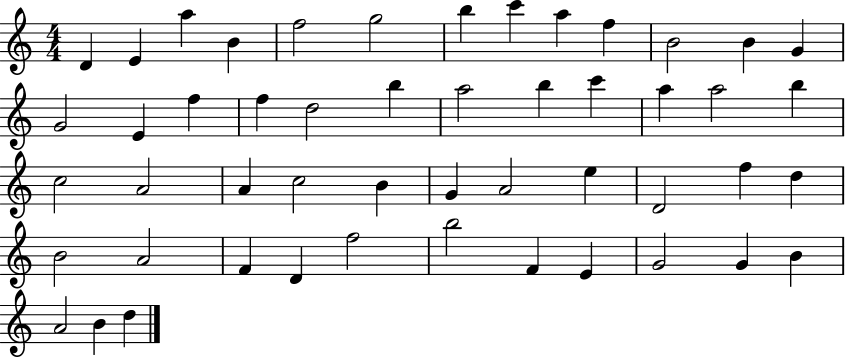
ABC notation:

X:1
T:
M:4/4
L:1/8
K:C
D2 E2 a2 B2 | f4 g4 | b2 c'2 a2 f2 | B4 B2 G2 |
G4 E2 f2 | f2 d4 b2 | a4 b2 c'2 | a2 a4 b2 |
c4 A4 | A2 c4 B2 | G2 A4 e2 | D4 f2 d2 |
B4 A4 | F2 D2 f4 | b4 F2 E2 | G4 G2 B2 |
A4 B2 d2 |]